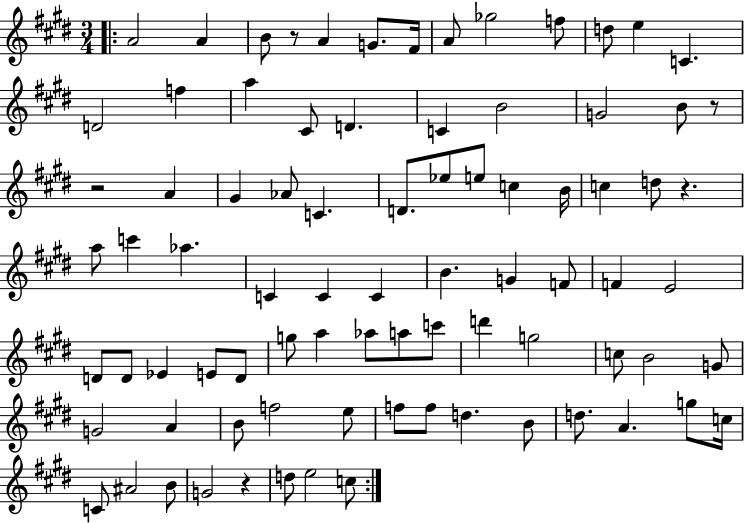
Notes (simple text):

A4/h A4/q B4/e R/e A4/q G4/e. F#4/s A4/e Gb5/h F5/e D5/e E5/q C4/q. D4/h F5/q A5/q C#4/e D4/q. C4/q B4/h G4/h B4/e R/e R/h A4/q G#4/q Ab4/e C4/q. D4/e. Eb5/e E5/e C5/q B4/s C5/q D5/e R/q. A5/e C6/q Ab5/q. C4/q C4/q C4/q B4/q. G4/q F4/e F4/q E4/h D4/e D4/e Eb4/q E4/e D4/e G5/e A5/q Ab5/e A5/e C6/e D6/q G5/h C5/e B4/h G4/e G4/h A4/q B4/e F5/h E5/e F5/e F5/e D5/q. B4/e D5/e. A4/q. G5/e C5/s C4/e A#4/h B4/e G4/h R/q D5/e E5/h C5/e